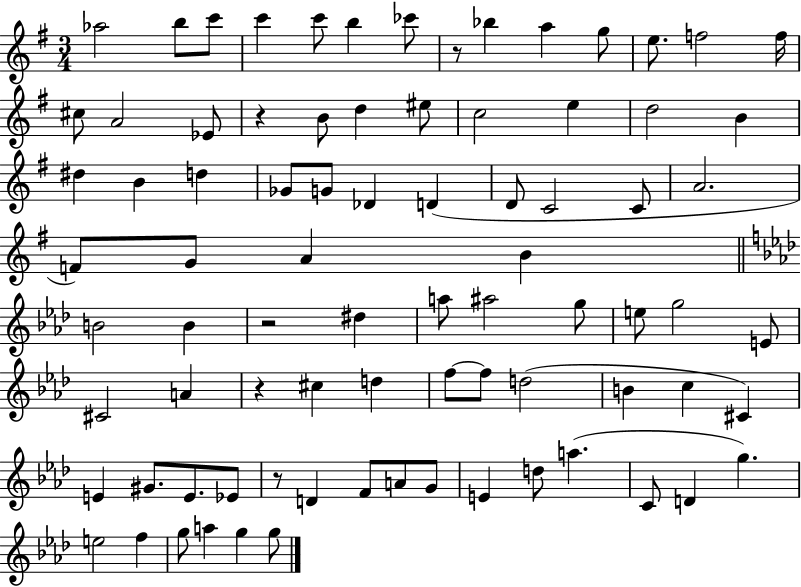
{
  \clef treble
  \numericTimeSignature
  \time 3/4
  \key g \major
  aes''2 b''8 c'''8 | c'''4 c'''8 b''4 ces'''8 | r8 bes''4 a''4 g''8 | e''8. f''2 f''16 | \break cis''8 a'2 ees'8 | r4 b'8 d''4 eis''8 | c''2 e''4 | d''2 b'4 | \break dis''4 b'4 d''4 | ges'8 g'8 des'4 d'4( | d'8 c'2 c'8 | a'2. | \break f'8) g'8 a'4 b'4 | \bar "||" \break \key aes \major b'2 b'4 | r2 dis''4 | a''8 ais''2 g''8 | e''8 g''2 e'8 | \break cis'2 a'4 | r4 cis''4 d''4 | f''8~ f''8 d''2( | b'4 c''4 cis'4) | \break e'4 gis'8. e'8. ees'8 | r8 d'4 f'8 a'8 g'8 | e'4 d''8 a''4.( | c'8 d'4 g''4.) | \break e''2 f''4 | g''8 a''4 g''4 g''8 | \bar "|."
}